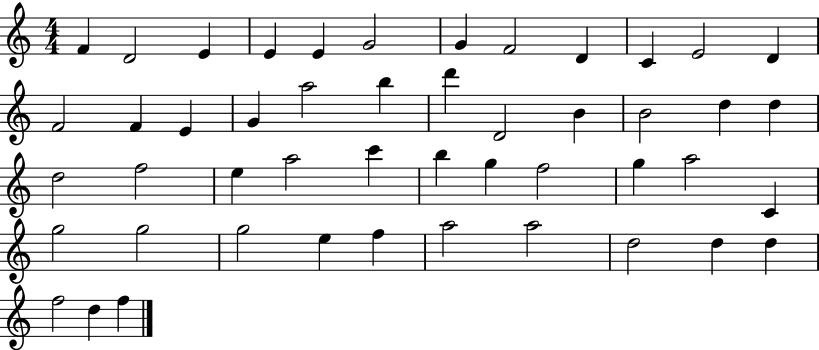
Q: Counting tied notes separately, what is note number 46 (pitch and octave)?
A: F5